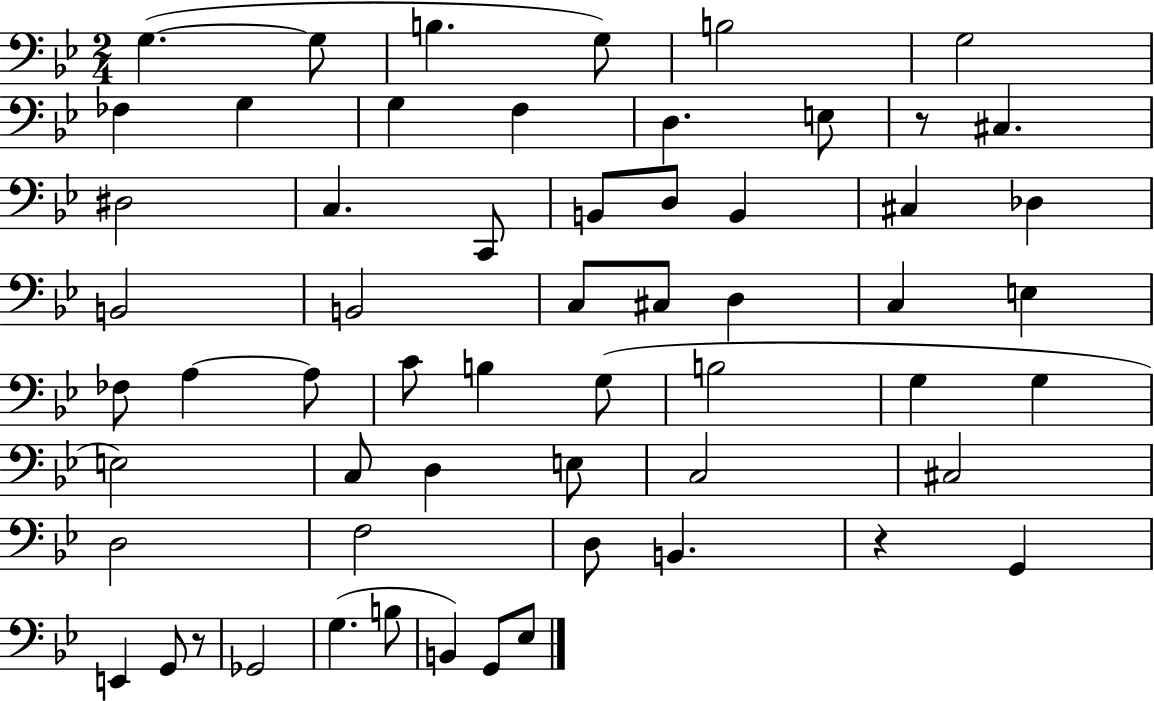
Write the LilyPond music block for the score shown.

{
  \clef bass
  \numericTimeSignature
  \time 2/4
  \key bes \major
  g4.~( g8 | b4. g8) | b2 | g2 | \break fes4 g4 | g4 f4 | d4. e8 | r8 cis4. | \break dis2 | c4. c,8 | b,8 d8 b,4 | cis4 des4 | \break b,2 | b,2 | c8 cis8 d4 | c4 e4 | \break fes8 a4~ a8 | c'8 b4 g8( | b2 | g4 g4 | \break e2) | c8 d4 e8 | c2 | cis2 | \break d2 | f2 | d8 b,4. | r4 g,4 | \break e,4 g,8 r8 | ges,2 | g4.( b8 | b,4) g,8 ees8 | \break \bar "|."
}